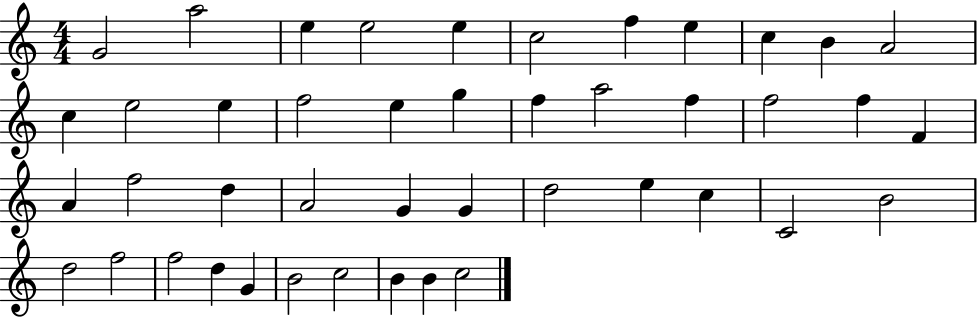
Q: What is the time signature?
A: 4/4